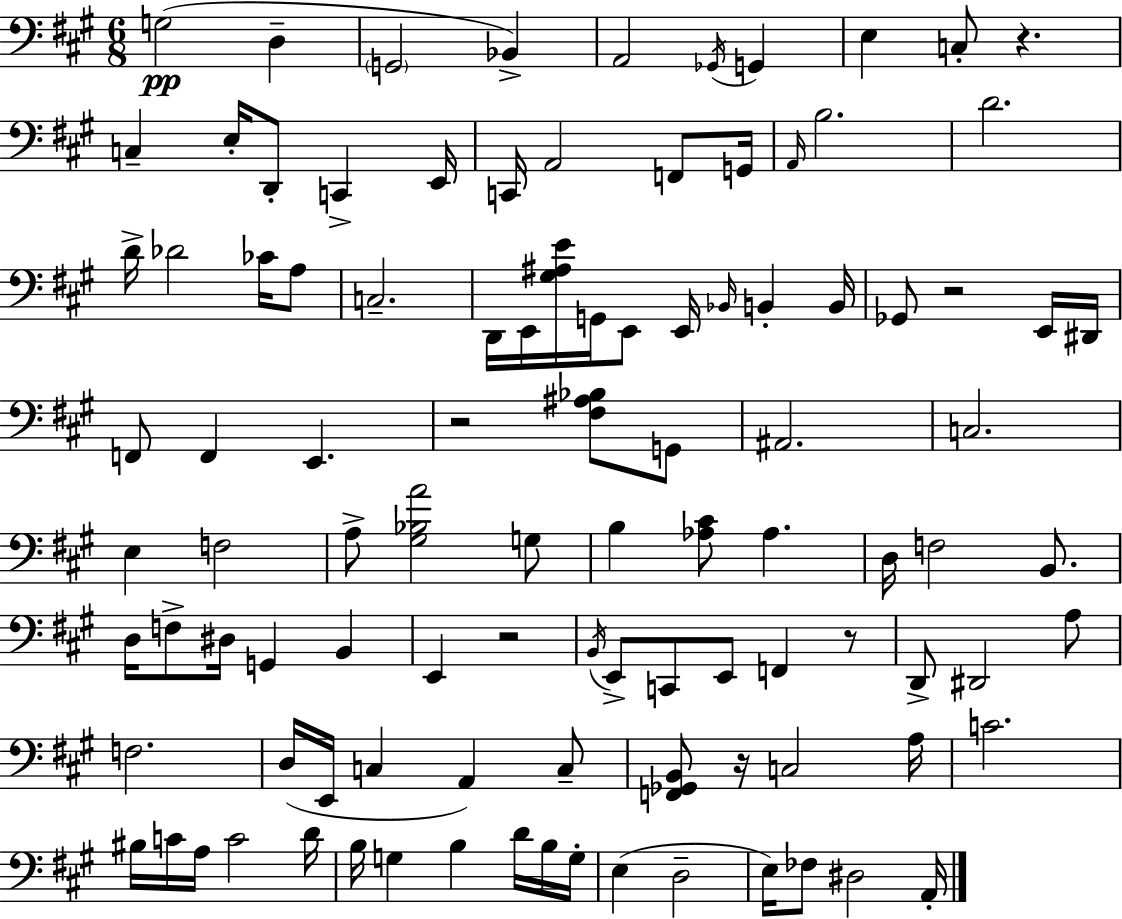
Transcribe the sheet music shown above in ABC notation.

X:1
T:
M:6/8
L:1/8
K:A clef=bass
(!pp!=G,4 !tenuto!D,2 | =G,,4 !accent!_B,,2) | A,,4 {/_G,,/2} =G,,2 | E,2 .=C, z3 |
!tenuto!=C,2 .E,/2 .D,, !accent!=C,,2 E,,/2 | =C,,/2 A,,4 =F,, =G,,/2 | {A,,/2} B,6 | D6 |
!accent!D/2 _D4 _C/2 A, | !tenuto!=C,6 | D,,/2 E,,/2 [G,^A,E]/2 =G,,/2 E,, E,,/2 {_B,,/2} .=B,,2 =B,,/2 | _G,, z4 E,,/2 ^D,,/2 |
=F,, =F,,2 E,,3 | z4 [F,^A,_B,] =G,, | ^A,,6 | =C,6 |
E,2 =F,4 | !accent!A, [G,_B,A]4 =G, | B,2 [_A,C] _A,3 | D,/2 =F,4 B,,3/2 |
D,/2 !accent!=F, ^D,/2 =G,,2 B,,2 | E,,2 z4 | {/B,,/2} !accent!E,, =C,, E,, =F,,2 z | !accent!D,, ^D,,4 A, |
=F,6 | (D,/2 E,,/2 =C,2 A,,2) !tenuto!=C, | [=F,,_G,,B,,] z/2 =C,4 A,/2 | =C6 |
^B,/2 =C/2 A,/2 =C4 D/2 | B,/2 =G,2 B,2 D/2 B,/2 .=G,/2 | (E,2 !tenuto!D,4 | E,/2) _F, ^D,4 .A,,/2 |]